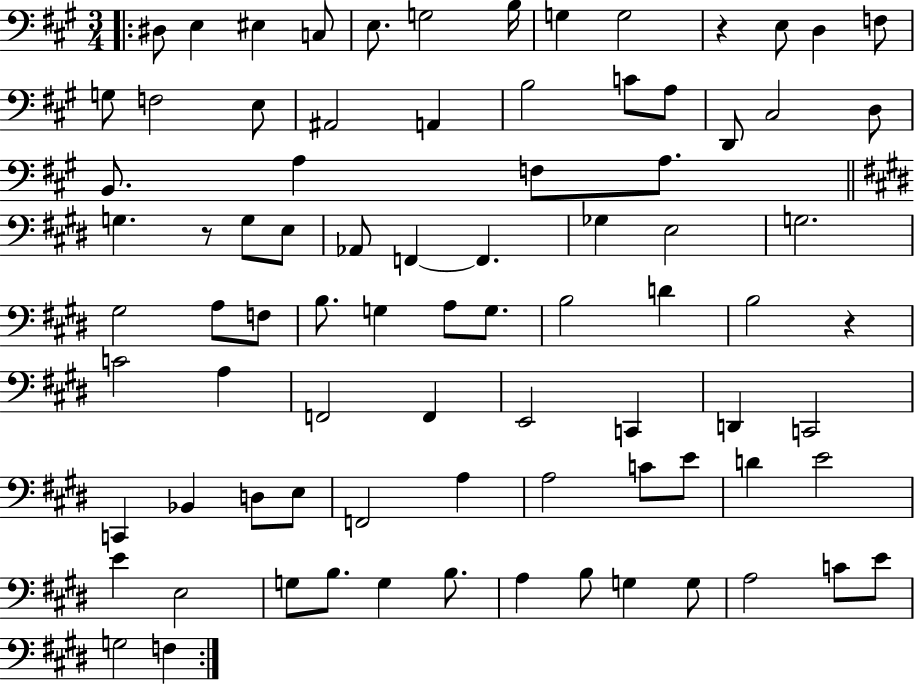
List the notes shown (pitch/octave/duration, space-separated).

D#3/e E3/q E#3/q C3/e E3/e. G3/h B3/s G3/q G3/h R/q E3/e D3/q F3/e G3/e F3/h E3/e A#2/h A2/q B3/h C4/e A3/e D2/e C#3/h D3/e B2/e. A3/q F3/e A3/e. G3/q. R/e G3/e E3/e Ab2/e F2/q F2/q. Gb3/q E3/h G3/h. G#3/h A3/e F3/e B3/e. G3/q A3/e G3/e. B3/h D4/q B3/h R/q C4/h A3/q F2/h F2/q E2/h C2/q D2/q C2/h C2/q Bb2/q D3/e E3/e F2/h A3/q A3/h C4/e E4/e D4/q E4/h E4/q E3/h G3/e B3/e. G3/q B3/e. A3/q B3/e G3/q G3/e A3/h C4/e E4/e G3/h F3/q